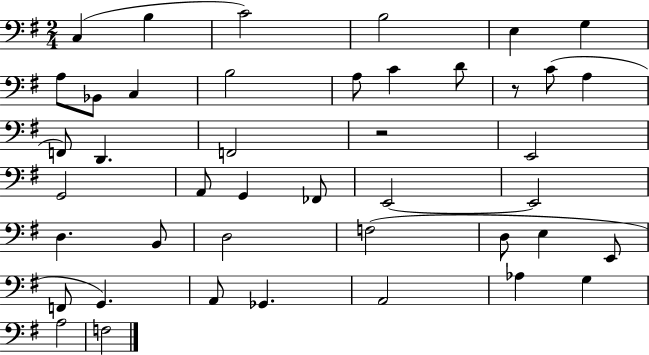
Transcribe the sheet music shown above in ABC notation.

X:1
T:
M:2/4
L:1/8
K:G clef=bass
(C,2 B,2 | C4) | B,4 | E,2 G,2 |
A, _B,, C,2 | B,4 | A, C2 D | z (C A,2 |
=F,,) D,,3 | =F,,4 | z4 | E,,4 |
G,,4 | A,, G,,2 _F,, | E,,4- | E,,4 |
D,3 B,, | D,4 | (=F,4 | D, E,2 E,, |
=F,, G,,3) | A,, _G,,3 | A,,4 | _A,2 G,2 |
A,4 | =F,4 |]